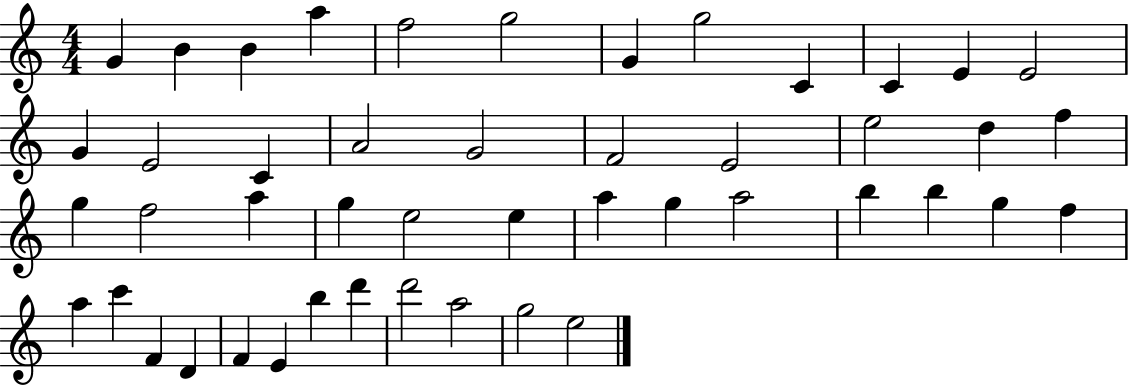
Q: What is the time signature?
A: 4/4